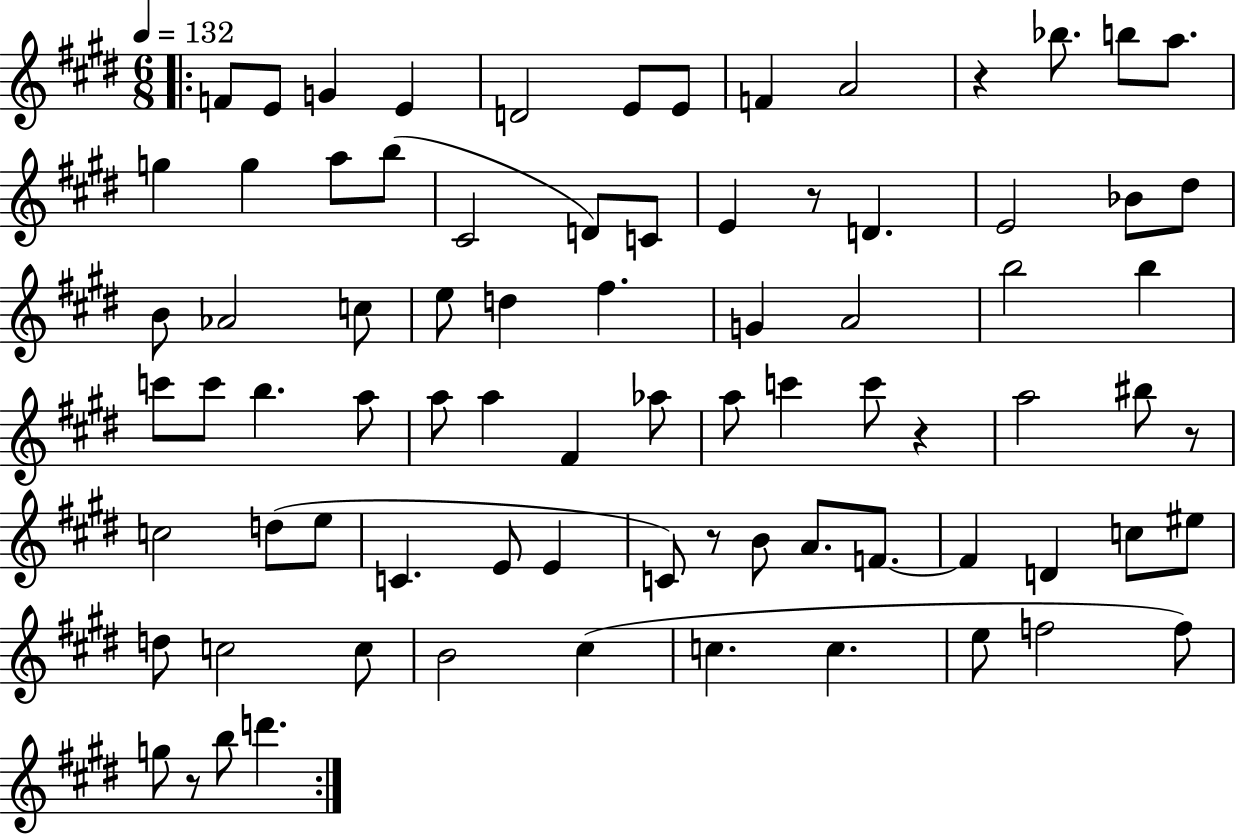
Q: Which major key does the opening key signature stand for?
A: E major